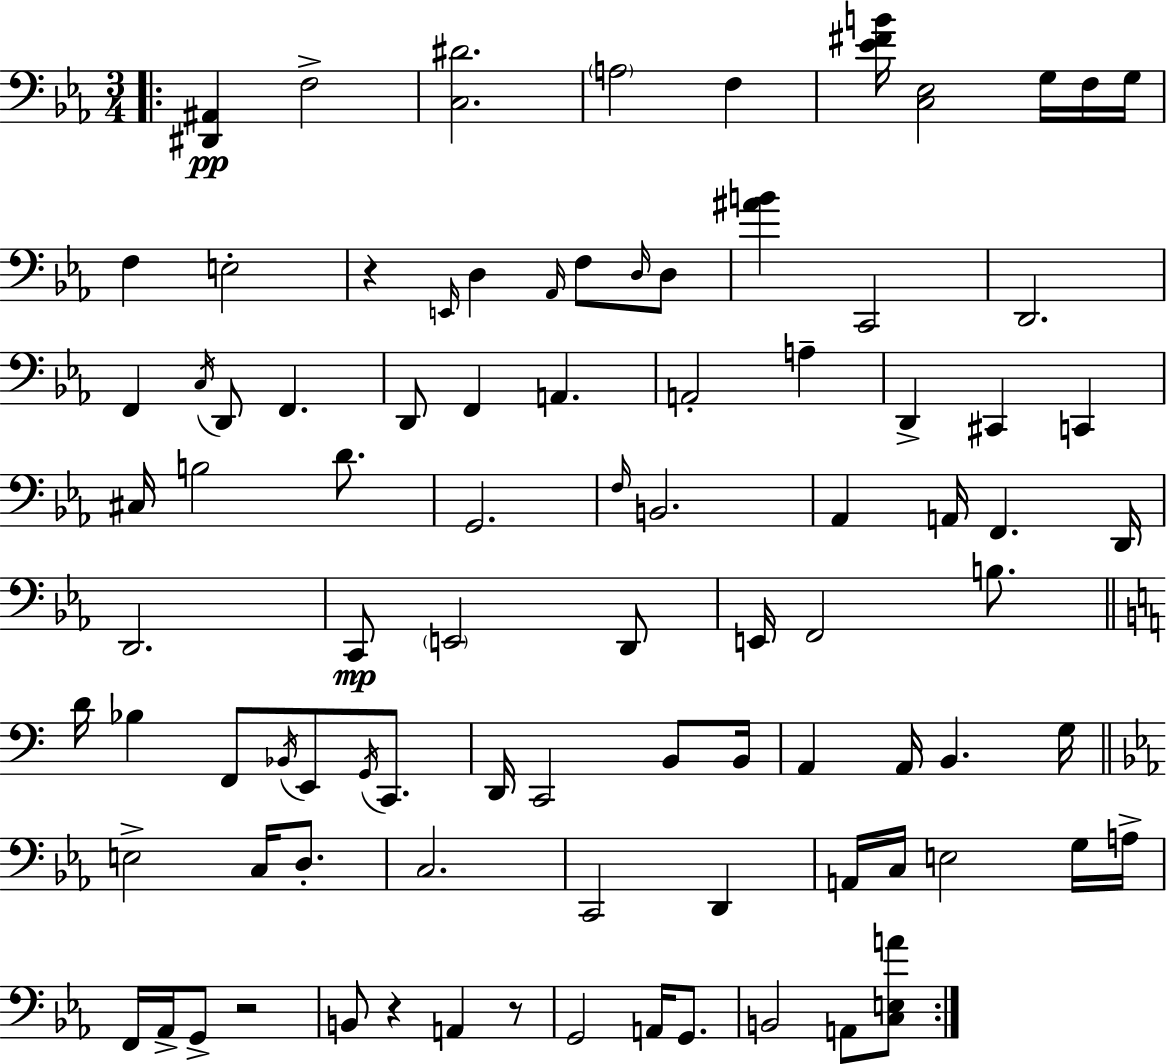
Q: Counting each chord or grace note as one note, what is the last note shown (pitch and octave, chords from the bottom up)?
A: [C3,E3,A4]